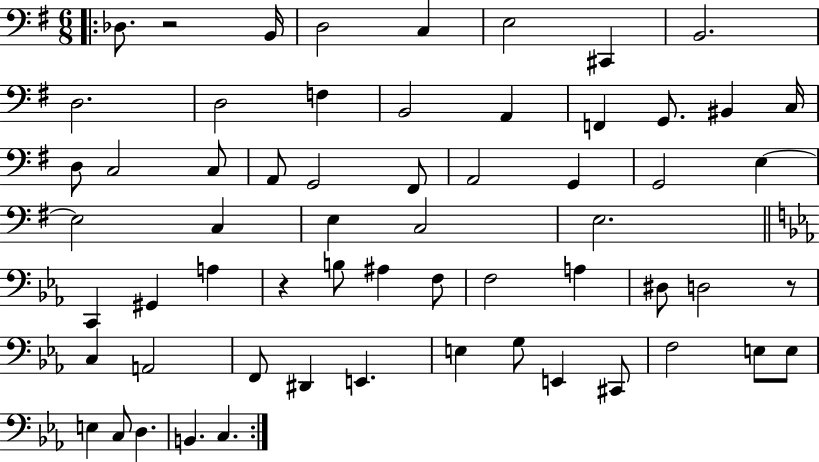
Db3/e. R/h B2/s D3/h C3/q E3/h C#2/q B2/h. D3/h. D3/h F3/q B2/h A2/q F2/q G2/e. B#2/q C3/s D3/e C3/h C3/e A2/e G2/h F#2/e A2/h G2/q G2/h E3/q E3/h C3/q E3/q C3/h E3/h. C2/q G#2/q A3/q R/q B3/e A#3/q F3/e F3/h A3/q D#3/e D3/h R/e C3/q A2/h F2/e D#2/q E2/q. E3/q G3/e E2/q C#2/e F3/h E3/e E3/e E3/q C3/e D3/q. B2/q. C3/q.